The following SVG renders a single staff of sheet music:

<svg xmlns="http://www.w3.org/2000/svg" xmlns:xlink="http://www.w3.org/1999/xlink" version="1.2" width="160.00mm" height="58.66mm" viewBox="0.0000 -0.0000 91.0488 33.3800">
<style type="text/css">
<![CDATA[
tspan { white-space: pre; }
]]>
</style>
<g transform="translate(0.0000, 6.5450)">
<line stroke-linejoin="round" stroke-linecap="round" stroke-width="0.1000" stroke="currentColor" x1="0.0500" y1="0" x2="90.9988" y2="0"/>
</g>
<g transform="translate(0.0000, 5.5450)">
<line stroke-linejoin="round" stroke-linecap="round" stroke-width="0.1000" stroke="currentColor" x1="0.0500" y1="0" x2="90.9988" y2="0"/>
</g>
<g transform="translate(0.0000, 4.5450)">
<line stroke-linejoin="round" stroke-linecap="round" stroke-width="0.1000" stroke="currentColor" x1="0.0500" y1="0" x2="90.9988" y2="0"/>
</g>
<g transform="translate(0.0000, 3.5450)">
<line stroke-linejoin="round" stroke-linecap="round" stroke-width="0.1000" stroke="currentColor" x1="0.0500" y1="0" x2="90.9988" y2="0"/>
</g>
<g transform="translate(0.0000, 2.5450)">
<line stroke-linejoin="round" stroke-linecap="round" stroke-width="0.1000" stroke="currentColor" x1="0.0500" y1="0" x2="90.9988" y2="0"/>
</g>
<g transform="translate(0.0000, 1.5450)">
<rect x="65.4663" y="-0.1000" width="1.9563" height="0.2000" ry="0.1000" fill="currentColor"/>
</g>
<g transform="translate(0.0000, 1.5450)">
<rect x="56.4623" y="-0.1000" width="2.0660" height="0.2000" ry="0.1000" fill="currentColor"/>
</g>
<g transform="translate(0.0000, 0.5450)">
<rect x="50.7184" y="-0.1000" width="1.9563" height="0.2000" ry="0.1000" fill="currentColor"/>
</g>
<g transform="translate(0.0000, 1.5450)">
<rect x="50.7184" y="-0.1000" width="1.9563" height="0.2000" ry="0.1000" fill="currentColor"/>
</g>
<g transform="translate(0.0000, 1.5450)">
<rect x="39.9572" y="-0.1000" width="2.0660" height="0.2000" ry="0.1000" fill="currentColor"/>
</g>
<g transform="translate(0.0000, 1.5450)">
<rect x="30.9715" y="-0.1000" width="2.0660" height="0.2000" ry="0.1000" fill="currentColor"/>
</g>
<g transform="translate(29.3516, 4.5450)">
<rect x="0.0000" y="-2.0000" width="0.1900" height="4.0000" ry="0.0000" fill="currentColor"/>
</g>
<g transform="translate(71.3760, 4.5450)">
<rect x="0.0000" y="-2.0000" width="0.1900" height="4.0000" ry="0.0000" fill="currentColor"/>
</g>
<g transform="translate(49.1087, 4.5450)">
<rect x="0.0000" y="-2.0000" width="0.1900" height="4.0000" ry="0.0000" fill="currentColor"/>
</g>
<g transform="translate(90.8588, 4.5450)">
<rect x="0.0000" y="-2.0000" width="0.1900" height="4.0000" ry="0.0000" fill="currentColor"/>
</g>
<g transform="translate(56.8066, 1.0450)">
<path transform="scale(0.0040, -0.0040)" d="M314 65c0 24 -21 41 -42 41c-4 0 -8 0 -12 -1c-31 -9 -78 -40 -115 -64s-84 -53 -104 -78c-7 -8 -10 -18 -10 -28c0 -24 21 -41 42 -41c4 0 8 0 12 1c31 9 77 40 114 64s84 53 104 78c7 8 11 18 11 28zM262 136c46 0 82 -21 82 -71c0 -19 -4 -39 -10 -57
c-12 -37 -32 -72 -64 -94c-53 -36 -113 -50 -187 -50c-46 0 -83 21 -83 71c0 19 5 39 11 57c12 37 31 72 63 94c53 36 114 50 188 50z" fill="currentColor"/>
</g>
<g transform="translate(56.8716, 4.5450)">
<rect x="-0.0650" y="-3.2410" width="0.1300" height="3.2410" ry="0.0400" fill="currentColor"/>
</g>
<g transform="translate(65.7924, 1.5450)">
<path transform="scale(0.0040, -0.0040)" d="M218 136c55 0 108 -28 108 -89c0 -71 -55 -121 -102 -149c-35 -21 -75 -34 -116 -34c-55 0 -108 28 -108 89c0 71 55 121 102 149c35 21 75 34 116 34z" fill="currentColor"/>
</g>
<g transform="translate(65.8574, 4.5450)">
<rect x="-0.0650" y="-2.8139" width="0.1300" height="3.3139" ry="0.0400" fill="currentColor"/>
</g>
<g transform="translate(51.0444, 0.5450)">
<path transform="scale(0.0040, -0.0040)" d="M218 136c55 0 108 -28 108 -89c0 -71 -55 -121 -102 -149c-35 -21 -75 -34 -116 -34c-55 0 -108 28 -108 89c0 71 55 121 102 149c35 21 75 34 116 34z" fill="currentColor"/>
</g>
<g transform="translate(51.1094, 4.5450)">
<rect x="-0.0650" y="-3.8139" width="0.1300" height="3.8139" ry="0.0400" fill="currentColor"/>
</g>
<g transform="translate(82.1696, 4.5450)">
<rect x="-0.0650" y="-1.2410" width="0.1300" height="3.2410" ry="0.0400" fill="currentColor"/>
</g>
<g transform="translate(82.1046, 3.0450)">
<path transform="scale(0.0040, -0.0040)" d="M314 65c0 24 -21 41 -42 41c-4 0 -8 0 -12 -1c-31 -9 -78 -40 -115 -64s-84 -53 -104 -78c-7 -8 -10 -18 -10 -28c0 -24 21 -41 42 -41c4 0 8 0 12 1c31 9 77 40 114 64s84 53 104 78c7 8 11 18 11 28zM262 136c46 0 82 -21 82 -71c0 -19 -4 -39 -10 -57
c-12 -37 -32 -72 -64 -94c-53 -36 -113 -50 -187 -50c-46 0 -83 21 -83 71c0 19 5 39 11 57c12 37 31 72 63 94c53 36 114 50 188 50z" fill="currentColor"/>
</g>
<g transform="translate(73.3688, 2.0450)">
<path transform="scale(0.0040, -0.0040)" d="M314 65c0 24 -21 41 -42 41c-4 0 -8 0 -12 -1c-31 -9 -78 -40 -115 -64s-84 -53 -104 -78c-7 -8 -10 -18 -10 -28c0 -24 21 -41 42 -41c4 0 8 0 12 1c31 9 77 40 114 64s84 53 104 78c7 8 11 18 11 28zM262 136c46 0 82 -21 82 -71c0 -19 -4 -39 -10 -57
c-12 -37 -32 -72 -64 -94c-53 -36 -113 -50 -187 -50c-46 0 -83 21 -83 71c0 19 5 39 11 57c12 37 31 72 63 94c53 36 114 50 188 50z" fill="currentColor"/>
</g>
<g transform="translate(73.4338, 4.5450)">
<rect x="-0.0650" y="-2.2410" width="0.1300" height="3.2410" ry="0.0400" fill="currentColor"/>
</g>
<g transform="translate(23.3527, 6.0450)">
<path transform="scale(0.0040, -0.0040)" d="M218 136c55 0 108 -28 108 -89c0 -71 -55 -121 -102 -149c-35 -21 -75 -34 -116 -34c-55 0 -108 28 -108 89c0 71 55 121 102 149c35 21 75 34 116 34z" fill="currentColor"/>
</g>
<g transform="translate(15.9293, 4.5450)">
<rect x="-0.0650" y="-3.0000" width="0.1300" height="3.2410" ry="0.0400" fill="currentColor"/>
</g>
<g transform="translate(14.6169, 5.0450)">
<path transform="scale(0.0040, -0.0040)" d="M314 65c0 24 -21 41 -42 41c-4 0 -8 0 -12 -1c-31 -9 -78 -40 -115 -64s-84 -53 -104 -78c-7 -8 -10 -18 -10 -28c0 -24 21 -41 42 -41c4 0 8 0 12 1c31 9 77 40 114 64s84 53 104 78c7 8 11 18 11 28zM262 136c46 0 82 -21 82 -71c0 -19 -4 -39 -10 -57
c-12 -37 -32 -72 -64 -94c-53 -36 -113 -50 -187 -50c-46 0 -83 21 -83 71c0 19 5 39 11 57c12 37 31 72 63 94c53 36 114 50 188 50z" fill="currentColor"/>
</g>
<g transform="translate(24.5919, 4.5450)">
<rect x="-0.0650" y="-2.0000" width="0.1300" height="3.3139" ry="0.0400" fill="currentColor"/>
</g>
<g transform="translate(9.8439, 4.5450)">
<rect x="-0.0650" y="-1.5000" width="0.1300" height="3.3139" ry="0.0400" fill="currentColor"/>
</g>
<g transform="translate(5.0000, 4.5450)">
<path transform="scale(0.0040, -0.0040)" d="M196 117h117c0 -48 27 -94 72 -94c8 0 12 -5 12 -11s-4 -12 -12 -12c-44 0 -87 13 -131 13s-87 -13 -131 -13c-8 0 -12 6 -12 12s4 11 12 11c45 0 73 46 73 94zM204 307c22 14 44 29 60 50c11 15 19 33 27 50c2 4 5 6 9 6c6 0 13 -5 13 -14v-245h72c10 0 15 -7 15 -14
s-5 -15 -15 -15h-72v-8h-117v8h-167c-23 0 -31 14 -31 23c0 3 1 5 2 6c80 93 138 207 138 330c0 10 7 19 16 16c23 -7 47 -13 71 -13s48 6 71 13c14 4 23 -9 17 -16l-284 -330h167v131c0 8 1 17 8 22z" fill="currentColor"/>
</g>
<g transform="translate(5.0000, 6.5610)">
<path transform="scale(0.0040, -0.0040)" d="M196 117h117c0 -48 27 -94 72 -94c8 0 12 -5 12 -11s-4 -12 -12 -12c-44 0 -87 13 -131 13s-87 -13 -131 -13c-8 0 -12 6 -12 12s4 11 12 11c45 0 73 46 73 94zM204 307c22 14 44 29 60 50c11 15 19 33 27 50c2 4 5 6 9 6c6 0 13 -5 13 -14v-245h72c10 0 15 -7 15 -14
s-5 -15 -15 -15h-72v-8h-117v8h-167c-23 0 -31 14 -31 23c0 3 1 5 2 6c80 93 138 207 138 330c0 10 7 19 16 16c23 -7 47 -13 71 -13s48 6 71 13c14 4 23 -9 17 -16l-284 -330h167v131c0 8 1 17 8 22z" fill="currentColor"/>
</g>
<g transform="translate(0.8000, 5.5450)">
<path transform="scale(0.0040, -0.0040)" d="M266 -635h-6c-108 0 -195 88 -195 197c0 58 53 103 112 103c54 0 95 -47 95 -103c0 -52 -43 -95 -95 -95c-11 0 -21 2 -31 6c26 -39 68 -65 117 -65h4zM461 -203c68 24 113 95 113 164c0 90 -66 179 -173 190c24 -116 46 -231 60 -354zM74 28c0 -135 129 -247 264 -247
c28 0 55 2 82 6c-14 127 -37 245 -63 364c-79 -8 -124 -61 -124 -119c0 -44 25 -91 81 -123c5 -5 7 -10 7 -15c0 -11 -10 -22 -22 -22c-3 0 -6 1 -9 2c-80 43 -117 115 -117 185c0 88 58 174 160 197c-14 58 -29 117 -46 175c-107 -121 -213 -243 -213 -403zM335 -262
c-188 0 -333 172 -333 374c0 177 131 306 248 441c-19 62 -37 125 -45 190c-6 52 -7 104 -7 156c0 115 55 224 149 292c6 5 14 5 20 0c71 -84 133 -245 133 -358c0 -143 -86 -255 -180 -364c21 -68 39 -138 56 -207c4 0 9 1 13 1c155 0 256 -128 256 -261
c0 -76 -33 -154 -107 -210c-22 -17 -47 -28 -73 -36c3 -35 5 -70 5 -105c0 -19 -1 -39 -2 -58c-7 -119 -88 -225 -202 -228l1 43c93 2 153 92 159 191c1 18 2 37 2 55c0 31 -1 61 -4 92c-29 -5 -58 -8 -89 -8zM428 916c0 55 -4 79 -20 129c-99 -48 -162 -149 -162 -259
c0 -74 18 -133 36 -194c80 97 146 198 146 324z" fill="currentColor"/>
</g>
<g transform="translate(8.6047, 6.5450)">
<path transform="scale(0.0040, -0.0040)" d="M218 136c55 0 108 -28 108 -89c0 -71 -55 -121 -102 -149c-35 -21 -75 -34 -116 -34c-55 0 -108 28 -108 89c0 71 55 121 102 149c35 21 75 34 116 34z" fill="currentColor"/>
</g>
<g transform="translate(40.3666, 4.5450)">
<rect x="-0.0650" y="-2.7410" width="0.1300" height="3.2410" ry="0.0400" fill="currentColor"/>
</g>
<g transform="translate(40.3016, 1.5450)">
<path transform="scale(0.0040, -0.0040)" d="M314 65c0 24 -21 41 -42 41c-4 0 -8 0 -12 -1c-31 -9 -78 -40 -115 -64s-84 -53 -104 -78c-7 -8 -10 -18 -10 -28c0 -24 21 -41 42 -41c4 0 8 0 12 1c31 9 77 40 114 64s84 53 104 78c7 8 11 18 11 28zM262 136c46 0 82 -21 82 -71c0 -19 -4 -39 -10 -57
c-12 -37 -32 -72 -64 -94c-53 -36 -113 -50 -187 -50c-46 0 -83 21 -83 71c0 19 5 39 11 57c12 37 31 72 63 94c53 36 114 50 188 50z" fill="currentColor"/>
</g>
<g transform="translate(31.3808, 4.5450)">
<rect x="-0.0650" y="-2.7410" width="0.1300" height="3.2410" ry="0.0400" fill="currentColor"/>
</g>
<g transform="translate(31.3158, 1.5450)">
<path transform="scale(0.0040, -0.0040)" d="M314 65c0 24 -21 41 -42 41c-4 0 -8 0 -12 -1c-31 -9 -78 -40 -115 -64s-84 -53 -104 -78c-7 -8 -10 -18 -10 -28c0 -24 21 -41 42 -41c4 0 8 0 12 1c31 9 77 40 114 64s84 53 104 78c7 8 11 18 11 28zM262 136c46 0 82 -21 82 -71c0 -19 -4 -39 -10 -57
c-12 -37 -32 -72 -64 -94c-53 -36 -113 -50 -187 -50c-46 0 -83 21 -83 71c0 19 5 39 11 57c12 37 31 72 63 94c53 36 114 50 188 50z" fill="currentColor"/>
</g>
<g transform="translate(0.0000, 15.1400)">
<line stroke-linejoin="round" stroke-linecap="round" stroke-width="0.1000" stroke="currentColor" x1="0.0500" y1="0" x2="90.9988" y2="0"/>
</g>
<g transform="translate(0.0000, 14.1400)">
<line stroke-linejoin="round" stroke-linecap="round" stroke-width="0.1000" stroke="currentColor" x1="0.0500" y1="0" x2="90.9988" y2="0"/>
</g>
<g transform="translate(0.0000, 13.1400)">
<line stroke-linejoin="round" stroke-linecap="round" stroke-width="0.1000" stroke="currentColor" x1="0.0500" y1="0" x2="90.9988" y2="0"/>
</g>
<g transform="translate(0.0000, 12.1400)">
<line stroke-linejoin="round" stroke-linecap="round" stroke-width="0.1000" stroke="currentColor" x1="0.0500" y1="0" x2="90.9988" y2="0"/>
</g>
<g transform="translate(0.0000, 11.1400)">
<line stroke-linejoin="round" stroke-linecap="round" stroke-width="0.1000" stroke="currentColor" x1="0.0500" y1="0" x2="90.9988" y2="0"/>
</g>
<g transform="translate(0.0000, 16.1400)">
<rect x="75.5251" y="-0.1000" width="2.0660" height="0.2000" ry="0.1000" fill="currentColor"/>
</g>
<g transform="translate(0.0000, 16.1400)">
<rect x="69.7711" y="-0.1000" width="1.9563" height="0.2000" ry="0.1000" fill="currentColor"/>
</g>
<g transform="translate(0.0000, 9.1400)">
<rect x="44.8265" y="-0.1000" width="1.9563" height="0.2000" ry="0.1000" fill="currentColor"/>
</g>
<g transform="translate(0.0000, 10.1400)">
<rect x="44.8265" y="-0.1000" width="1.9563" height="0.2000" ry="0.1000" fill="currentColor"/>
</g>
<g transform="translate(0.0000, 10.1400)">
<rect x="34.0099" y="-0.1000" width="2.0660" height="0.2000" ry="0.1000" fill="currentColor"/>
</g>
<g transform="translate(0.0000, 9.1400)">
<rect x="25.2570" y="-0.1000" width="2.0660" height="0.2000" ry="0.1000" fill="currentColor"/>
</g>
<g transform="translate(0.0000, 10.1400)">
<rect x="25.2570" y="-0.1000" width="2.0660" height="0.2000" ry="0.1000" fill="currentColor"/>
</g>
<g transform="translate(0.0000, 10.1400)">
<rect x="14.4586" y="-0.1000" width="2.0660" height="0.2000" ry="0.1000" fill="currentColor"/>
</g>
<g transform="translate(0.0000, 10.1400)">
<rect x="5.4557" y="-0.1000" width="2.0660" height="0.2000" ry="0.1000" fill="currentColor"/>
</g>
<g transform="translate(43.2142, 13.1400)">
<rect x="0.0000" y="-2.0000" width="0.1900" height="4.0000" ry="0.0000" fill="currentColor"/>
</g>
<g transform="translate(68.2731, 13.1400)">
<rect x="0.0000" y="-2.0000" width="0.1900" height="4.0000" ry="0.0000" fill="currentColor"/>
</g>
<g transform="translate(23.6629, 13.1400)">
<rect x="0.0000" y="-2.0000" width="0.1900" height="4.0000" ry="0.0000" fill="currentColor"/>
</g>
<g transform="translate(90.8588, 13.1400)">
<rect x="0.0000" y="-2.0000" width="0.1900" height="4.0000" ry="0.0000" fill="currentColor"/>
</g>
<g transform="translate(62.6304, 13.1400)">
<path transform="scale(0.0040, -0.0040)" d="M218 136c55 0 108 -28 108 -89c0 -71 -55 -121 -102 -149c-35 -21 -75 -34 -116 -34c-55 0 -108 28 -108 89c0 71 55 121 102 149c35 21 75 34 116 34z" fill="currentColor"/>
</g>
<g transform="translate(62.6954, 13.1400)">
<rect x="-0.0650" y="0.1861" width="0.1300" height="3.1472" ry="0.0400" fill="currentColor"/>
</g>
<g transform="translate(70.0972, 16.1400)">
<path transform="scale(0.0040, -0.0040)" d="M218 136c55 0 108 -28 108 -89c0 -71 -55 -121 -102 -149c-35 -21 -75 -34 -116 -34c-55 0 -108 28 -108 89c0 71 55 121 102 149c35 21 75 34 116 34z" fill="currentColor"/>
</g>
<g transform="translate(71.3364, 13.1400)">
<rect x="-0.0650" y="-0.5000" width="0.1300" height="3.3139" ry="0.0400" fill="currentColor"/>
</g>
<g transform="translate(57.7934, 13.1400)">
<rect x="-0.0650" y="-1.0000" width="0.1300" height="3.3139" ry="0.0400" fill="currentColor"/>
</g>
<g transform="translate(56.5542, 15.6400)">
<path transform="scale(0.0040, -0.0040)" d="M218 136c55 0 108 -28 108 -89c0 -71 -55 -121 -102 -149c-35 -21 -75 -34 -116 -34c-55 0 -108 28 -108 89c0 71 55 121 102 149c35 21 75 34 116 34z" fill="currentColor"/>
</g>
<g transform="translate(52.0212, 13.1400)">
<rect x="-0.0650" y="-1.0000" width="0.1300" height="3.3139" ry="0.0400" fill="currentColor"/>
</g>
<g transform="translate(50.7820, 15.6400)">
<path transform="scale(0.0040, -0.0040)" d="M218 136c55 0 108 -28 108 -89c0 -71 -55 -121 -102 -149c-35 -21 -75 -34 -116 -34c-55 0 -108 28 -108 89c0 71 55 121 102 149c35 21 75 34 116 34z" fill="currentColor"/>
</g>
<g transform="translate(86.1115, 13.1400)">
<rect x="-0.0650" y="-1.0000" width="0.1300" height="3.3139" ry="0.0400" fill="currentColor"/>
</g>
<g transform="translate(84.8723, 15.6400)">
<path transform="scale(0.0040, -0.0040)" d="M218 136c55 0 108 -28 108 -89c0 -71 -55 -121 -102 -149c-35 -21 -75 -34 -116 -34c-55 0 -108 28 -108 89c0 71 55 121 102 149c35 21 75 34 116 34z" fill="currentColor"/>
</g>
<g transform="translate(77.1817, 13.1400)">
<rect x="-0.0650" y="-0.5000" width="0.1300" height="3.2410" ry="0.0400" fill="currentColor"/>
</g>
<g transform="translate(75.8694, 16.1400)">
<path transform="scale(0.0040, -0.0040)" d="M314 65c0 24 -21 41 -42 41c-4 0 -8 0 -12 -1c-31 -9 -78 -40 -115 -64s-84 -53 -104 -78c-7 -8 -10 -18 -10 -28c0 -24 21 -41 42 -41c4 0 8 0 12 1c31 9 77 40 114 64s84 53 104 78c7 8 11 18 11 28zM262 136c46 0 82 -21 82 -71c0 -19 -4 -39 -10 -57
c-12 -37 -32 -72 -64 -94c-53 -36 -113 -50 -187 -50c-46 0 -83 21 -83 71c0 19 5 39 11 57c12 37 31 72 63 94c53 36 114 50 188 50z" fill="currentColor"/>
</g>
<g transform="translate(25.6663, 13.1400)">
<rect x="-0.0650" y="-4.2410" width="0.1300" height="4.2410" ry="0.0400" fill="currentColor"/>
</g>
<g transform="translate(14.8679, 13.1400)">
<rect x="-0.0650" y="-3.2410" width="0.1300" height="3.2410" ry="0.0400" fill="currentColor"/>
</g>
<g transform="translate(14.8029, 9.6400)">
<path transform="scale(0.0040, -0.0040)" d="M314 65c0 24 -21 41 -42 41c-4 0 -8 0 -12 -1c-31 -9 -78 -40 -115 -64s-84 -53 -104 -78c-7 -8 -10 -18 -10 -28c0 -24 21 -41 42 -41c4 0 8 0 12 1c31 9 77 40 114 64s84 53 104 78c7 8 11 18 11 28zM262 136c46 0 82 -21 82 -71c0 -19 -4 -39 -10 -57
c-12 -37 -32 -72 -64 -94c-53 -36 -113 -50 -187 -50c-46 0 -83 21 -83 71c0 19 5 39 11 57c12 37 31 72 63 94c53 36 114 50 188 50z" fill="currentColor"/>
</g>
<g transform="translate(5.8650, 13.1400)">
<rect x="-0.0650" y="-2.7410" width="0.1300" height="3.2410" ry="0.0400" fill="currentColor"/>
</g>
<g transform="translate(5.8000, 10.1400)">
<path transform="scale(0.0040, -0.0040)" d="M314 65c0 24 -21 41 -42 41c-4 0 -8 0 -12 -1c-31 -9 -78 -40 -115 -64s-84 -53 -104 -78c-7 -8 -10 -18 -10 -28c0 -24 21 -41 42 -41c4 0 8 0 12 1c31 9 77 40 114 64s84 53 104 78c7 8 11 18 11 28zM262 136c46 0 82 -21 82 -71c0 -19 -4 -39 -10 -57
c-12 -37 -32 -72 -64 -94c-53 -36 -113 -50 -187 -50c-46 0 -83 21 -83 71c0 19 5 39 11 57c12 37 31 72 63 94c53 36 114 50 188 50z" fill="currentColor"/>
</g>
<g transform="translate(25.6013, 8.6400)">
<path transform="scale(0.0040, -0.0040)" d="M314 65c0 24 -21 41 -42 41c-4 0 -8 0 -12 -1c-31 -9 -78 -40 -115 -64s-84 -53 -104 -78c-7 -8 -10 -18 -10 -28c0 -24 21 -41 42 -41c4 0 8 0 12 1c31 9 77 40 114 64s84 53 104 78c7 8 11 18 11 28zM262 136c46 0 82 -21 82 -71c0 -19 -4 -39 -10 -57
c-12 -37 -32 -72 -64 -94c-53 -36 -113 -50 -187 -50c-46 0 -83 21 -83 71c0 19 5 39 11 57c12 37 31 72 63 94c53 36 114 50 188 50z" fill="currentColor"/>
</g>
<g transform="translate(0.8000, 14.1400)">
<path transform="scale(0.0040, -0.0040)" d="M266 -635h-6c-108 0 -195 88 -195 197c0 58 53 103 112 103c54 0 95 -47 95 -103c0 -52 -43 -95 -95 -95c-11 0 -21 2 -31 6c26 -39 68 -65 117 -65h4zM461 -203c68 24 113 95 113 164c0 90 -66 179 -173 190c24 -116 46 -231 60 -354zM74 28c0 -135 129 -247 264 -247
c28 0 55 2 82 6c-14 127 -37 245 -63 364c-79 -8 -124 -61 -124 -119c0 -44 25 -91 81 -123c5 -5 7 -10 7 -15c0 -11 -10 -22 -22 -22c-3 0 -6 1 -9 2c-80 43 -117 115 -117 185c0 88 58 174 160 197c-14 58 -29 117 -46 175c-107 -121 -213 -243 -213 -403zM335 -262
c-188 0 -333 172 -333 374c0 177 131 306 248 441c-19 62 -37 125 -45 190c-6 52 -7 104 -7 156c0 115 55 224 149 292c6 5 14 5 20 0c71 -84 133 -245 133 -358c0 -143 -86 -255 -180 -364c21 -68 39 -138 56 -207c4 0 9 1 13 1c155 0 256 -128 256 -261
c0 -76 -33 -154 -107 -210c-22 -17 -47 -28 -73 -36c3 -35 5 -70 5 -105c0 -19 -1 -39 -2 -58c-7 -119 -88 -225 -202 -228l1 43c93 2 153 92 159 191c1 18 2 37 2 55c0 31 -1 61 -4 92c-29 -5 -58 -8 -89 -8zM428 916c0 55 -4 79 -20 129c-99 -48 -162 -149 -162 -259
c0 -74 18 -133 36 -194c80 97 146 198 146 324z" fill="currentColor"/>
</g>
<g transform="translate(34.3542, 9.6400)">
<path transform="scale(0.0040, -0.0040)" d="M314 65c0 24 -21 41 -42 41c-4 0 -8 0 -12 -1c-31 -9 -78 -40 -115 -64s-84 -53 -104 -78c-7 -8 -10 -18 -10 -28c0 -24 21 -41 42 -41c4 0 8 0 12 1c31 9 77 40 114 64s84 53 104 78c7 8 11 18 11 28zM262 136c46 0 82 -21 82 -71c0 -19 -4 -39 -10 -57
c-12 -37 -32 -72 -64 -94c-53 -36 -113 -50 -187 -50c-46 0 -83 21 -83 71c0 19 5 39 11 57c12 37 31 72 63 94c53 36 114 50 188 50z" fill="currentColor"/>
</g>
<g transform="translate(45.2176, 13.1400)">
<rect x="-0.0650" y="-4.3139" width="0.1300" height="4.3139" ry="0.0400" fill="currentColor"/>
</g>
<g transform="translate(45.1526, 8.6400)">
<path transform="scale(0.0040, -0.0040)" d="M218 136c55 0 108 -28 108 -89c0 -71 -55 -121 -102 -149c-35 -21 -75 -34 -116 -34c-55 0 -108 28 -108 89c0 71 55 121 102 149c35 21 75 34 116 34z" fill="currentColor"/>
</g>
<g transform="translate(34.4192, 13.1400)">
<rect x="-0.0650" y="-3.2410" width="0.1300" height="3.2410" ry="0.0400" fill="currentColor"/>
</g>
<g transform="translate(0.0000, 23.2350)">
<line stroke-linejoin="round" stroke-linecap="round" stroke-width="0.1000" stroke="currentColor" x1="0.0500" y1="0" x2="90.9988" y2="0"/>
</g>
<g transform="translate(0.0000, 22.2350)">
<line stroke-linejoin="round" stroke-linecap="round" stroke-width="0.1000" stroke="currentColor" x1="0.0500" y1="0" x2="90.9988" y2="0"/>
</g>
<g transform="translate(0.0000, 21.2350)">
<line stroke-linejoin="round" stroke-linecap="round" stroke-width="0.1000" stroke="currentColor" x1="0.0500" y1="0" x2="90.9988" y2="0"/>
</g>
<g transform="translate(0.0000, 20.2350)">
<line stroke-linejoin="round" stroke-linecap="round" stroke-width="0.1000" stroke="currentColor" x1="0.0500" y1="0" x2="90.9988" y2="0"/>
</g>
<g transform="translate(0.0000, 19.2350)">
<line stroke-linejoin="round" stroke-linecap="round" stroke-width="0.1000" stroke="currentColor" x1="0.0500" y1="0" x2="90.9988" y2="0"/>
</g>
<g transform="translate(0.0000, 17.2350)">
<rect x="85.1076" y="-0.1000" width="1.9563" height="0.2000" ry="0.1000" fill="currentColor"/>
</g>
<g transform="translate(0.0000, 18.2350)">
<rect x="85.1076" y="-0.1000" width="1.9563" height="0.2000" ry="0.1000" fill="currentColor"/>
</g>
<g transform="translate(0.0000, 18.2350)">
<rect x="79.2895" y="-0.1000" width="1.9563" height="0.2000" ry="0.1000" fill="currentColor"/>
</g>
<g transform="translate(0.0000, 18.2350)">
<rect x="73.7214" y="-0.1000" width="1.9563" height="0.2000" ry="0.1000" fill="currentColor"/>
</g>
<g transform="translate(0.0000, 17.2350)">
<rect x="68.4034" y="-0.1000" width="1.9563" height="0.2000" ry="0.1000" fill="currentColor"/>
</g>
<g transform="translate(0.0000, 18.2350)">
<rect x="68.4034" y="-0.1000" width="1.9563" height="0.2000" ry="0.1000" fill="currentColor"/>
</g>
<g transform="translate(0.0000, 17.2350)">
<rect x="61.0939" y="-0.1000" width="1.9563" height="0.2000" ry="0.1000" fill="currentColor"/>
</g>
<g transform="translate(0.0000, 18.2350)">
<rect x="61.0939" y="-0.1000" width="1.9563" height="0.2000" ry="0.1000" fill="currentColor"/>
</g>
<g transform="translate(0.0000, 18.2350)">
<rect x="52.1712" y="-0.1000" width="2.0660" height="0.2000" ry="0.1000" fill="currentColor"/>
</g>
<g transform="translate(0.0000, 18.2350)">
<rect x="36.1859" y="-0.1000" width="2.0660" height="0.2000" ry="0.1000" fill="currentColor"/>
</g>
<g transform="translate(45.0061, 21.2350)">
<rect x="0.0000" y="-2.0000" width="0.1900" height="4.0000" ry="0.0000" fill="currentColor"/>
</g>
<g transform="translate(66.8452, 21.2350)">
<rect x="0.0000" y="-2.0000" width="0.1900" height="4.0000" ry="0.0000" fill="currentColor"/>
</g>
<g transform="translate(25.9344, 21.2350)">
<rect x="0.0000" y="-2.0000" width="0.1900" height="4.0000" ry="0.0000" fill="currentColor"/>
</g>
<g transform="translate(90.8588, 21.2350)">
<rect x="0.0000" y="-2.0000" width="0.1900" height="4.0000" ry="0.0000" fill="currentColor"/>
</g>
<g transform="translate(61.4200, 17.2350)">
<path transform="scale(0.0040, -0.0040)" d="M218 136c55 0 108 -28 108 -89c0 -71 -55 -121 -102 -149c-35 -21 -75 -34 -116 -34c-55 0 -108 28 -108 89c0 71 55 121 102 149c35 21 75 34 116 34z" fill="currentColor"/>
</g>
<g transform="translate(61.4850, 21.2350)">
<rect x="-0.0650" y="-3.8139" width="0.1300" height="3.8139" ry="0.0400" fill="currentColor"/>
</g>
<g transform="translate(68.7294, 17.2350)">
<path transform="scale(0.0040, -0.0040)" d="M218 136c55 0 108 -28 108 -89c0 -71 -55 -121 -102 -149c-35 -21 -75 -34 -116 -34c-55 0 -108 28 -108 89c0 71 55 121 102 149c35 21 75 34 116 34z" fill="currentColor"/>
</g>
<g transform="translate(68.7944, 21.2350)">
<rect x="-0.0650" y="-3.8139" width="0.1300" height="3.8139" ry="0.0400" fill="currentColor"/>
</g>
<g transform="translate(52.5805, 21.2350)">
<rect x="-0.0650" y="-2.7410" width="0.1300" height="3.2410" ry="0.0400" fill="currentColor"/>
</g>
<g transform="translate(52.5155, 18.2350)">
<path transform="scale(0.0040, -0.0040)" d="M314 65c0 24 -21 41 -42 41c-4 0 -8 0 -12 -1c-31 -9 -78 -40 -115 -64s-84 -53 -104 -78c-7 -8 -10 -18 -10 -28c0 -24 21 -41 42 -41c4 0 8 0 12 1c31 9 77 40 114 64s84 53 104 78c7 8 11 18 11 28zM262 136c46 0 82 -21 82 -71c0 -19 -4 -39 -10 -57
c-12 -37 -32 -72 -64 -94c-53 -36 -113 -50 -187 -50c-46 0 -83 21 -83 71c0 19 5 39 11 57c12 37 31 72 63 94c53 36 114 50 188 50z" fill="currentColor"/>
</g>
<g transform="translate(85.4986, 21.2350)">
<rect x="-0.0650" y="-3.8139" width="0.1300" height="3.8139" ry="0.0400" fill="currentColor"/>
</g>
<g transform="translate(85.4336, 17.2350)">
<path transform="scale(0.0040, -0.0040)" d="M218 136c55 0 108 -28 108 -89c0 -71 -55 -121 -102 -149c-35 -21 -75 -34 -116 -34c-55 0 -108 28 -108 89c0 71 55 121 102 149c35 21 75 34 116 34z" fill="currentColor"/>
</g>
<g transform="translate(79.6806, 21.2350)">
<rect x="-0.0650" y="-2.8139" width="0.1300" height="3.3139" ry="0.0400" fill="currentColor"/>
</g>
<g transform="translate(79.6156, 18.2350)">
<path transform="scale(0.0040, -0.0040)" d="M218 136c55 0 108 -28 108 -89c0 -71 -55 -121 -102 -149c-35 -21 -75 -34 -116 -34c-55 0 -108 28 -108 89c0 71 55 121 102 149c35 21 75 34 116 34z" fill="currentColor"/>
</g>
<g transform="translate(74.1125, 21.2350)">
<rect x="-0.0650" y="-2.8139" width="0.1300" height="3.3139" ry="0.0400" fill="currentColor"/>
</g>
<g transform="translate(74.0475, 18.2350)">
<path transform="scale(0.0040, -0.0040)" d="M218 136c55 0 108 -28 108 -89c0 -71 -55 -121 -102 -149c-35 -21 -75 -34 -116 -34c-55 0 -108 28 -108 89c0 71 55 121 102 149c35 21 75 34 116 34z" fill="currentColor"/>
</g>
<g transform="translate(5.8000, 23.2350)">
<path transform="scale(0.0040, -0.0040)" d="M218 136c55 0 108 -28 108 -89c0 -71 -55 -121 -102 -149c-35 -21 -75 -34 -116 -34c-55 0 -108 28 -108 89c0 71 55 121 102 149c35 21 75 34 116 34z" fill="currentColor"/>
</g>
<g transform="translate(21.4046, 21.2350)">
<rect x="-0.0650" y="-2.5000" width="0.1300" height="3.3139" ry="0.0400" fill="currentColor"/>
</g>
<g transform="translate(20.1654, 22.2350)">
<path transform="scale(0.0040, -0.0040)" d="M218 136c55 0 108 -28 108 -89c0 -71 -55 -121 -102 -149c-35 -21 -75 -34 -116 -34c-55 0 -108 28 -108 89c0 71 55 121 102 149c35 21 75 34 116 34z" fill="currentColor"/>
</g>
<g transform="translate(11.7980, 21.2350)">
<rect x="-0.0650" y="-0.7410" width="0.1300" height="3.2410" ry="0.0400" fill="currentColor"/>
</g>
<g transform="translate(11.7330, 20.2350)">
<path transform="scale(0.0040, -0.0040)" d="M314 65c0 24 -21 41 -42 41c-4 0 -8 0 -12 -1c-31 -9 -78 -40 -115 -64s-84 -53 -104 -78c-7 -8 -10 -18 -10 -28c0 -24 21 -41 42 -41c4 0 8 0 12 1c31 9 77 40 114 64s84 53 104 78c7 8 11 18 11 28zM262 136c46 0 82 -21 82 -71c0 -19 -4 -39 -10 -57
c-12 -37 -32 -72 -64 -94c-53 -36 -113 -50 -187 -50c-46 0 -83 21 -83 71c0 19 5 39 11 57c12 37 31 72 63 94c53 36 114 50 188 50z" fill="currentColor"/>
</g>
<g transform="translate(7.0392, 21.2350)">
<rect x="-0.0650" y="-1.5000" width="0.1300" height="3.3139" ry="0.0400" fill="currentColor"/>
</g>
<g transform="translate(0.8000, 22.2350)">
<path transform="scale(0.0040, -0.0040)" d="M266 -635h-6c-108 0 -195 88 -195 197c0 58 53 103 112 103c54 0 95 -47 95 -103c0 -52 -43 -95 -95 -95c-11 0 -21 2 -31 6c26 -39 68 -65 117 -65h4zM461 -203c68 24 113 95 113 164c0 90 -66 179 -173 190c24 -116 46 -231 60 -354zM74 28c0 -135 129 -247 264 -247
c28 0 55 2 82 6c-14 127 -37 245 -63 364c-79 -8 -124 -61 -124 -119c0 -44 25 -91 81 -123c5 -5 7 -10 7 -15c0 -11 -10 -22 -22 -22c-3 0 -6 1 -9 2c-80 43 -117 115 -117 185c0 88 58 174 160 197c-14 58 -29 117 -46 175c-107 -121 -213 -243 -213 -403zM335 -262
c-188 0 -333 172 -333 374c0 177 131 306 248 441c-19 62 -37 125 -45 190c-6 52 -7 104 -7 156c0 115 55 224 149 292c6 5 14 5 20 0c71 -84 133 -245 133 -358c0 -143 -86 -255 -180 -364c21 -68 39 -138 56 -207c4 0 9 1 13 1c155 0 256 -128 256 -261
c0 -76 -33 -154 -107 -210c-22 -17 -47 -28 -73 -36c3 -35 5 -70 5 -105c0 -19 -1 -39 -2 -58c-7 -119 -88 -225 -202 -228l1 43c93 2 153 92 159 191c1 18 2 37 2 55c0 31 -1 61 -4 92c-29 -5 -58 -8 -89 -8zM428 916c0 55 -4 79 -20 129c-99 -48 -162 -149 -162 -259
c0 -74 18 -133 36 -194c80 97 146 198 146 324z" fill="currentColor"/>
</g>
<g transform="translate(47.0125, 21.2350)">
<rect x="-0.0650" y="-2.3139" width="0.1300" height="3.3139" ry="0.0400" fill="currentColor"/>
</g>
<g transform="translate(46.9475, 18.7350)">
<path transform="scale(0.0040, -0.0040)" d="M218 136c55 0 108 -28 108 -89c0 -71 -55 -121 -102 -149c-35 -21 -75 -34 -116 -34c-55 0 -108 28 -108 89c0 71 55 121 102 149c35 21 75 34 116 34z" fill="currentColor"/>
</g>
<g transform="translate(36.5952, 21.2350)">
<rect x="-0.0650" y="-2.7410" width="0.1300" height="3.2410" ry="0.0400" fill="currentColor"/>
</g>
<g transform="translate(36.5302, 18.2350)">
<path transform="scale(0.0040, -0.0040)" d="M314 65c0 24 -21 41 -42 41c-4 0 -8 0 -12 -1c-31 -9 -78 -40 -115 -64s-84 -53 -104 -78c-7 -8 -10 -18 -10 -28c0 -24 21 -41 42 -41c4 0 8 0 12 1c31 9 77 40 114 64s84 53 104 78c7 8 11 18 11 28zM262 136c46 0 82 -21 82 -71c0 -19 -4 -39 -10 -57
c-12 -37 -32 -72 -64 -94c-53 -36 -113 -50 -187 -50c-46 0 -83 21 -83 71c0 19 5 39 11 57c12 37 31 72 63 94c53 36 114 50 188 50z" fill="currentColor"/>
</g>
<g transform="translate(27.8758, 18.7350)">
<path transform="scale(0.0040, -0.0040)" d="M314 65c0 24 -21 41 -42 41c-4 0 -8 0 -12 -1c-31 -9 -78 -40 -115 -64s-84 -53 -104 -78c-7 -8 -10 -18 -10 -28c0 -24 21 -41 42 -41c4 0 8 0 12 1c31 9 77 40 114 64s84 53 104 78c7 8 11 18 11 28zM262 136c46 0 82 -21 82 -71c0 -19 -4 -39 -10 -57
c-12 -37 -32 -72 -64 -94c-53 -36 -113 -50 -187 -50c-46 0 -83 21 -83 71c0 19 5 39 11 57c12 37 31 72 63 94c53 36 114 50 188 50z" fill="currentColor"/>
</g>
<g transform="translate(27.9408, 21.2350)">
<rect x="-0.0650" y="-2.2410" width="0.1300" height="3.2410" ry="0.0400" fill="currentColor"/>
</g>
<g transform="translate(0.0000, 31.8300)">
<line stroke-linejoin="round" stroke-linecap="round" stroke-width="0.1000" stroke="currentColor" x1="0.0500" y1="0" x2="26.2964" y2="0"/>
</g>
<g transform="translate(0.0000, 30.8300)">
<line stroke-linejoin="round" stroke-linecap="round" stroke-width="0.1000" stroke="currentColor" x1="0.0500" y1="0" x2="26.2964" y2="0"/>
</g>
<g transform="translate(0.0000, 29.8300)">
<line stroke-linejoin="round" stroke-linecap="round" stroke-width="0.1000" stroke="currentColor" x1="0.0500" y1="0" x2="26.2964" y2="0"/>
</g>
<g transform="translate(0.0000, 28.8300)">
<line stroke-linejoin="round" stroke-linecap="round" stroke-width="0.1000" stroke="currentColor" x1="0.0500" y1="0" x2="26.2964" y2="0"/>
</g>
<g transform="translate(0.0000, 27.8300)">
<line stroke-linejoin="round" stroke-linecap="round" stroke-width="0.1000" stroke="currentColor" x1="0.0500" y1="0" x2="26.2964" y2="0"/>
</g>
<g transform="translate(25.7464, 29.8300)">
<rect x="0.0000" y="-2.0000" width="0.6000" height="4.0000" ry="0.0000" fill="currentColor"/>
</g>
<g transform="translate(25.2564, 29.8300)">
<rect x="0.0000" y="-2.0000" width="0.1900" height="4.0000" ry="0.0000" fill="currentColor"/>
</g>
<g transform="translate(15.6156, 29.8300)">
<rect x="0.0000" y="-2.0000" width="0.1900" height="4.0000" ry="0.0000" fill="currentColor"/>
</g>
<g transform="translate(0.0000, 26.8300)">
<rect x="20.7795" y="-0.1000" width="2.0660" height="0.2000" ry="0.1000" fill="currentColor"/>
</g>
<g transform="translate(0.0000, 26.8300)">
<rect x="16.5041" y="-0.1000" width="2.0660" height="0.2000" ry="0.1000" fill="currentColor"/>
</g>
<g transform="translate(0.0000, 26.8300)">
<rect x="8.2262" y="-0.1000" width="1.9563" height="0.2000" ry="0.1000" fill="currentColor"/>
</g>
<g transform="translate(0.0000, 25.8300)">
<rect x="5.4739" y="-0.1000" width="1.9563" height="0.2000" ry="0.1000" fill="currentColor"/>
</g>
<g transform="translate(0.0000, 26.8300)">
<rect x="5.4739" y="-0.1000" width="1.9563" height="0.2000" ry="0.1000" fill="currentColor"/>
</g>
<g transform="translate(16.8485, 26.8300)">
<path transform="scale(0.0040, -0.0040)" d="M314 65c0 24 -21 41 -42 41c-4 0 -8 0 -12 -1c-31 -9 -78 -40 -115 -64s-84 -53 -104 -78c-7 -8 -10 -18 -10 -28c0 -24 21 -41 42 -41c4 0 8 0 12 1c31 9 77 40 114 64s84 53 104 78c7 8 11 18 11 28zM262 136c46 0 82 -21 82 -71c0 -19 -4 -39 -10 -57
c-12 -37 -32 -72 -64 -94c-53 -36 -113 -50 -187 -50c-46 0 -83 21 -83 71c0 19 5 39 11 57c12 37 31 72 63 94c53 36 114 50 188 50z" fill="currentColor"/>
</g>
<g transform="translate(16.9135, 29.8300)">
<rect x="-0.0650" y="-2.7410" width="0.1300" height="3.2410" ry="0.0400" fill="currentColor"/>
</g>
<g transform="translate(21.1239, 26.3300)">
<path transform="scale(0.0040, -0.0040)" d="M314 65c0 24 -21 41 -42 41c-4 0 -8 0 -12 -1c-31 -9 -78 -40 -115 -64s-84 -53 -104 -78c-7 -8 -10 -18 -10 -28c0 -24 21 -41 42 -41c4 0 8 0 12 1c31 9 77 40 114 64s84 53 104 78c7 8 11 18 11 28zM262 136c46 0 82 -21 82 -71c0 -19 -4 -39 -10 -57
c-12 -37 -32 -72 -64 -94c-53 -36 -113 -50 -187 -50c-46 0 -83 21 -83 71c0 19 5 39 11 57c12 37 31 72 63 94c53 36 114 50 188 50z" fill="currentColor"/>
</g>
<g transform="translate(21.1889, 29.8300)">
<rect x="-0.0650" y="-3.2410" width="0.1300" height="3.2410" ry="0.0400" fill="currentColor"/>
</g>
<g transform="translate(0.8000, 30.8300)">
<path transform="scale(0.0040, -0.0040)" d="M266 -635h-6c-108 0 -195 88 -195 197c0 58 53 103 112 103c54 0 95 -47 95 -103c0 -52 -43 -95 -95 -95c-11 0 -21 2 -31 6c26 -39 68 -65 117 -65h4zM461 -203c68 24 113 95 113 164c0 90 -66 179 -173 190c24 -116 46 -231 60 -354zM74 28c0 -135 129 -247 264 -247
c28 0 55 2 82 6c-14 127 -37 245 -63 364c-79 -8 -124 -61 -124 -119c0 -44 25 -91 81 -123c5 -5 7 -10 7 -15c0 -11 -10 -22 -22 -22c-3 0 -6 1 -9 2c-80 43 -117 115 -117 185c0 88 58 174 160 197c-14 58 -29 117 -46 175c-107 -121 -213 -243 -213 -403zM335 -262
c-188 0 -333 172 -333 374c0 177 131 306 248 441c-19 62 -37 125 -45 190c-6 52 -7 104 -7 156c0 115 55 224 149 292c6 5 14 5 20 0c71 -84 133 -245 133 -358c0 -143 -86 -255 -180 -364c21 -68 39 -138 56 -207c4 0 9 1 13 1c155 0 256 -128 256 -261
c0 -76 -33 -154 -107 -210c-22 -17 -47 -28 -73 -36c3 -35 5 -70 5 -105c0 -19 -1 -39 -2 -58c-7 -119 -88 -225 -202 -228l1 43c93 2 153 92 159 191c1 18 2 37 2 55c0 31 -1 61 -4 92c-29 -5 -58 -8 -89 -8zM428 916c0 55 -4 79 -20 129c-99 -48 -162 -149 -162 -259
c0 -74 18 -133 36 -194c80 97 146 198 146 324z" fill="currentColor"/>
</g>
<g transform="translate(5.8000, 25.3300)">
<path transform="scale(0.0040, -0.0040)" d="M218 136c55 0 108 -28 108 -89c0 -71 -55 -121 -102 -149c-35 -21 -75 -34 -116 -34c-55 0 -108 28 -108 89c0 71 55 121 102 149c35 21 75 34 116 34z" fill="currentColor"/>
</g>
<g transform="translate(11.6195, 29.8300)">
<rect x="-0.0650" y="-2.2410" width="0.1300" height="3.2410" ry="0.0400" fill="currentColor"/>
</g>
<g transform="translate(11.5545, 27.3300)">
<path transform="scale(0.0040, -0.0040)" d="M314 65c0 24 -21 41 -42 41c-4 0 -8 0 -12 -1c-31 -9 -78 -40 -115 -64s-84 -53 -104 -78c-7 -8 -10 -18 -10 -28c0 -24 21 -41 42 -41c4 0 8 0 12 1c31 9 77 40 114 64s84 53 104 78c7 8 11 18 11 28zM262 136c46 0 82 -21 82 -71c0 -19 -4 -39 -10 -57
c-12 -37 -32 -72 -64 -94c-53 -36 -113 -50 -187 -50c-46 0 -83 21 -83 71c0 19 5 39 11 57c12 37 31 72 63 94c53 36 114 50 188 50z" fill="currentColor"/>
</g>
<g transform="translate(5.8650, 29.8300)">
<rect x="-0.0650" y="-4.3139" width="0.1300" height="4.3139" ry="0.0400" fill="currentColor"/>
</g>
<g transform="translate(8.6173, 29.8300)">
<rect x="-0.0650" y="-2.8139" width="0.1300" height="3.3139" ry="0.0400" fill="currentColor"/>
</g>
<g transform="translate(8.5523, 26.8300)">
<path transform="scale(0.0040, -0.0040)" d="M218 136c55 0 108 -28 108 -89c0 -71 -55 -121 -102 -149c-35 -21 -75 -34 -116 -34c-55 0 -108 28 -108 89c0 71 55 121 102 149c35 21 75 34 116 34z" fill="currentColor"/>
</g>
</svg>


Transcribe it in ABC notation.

X:1
T:
M:4/4
L:1/8
K:C
E2 A4 F2 | a4 a4 | c'2 b4 a2 | g4 e4 |
a4 b4 | d'4 b4 | d'2 D2 D2 B2 | C2 C4 D2 |
E2 d4 G2 | g4 a4 | g2 a4 c'2 | c'2 a2 a2 c'2 |
d'2 a2 g4 | a4 b4 |]